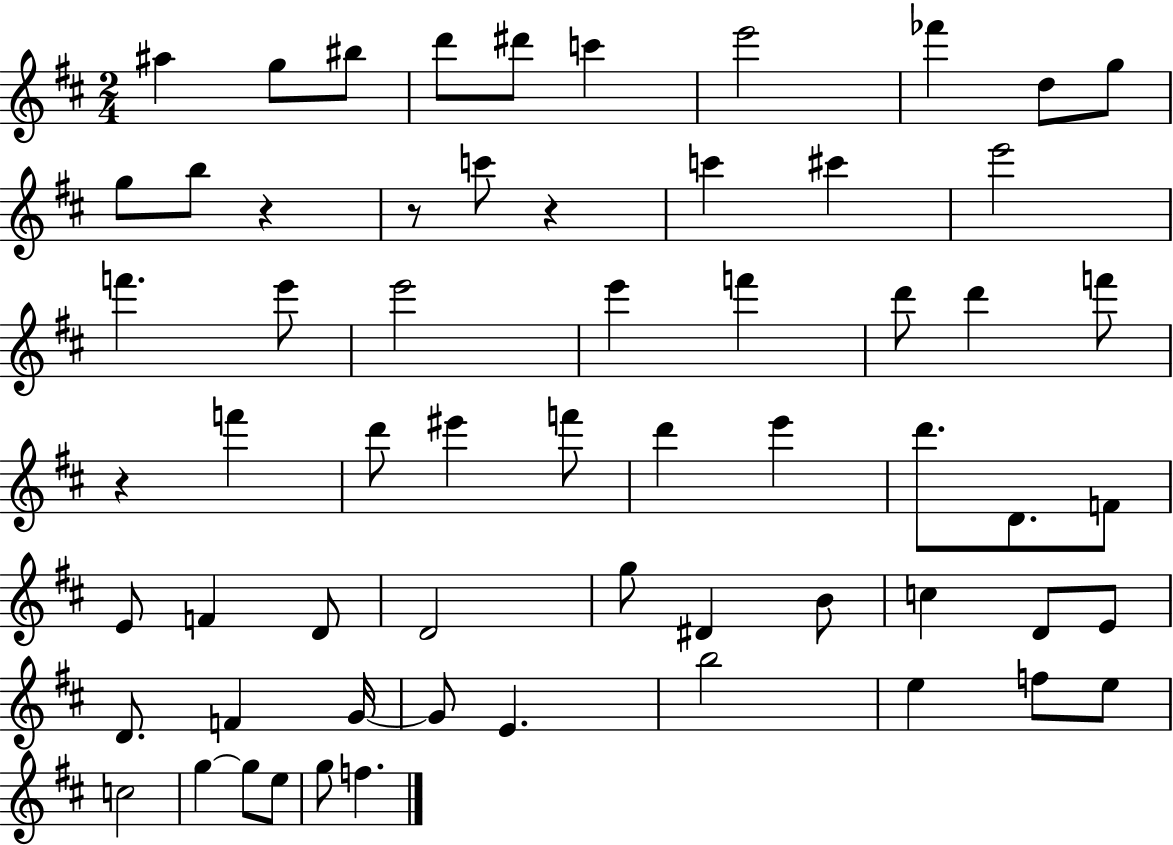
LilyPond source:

{
  \clef treble
  \numericTimeSignature
  \time 2/4
  \key d \major
  ais''4 g''8 bis''8 | d'''8 dis'''8 c'''4 | e'''2 | fes'''4 d''8 g''8 | \break g''8 b''8 r4 | r8 c'''8 r4 | c'''4 cis'''4 | e'''2 | \break f'''4. e'''8 | e'''2 | e'''4 f'''4 | d'''8 d'''4 f'''8 | \break r4 f'''4 | d'''8 eis'''4 f'''8 | d'''4 e'''4 | d'''8. d'8. f'8 | \break e'8 f'4 d'8 | d'2 | g''8 dis'4 b'8 | c''4 d'8 e'8 | \break d'8. f'4 g'16~ | g'8 e'4. | b''2 | e''4 f''8 e''8 | \break c''2 | g''4~ g''8 e''8 | g''8 f''4. | \bar "|."
}